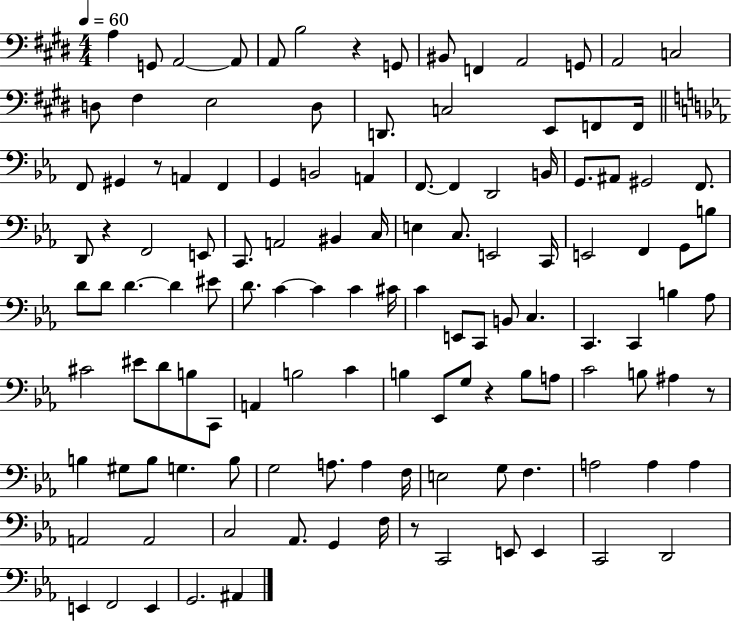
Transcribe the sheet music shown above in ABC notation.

X:1
T:
M:4/4
L:1/8
Q:1/4=60
K:E clef=bass
A,2 =G,, A,,4- A,, | A,, B,4 z2 =G,, | ^B,, =F,,2 A,,4 =G,, | A,,4 =C,4 |
=D, F,2 E,4 =D, | =D,,3/2 =C,4 E,, =F,, =F,,/2 ||
K:Eb clef=bass
F,, ^G,,2 z =A,,2 F,,2 | G,,2 =B,,4 =A,,2 | F,,3/2- F,,2 D,,4 =B,,/2 | G,,3/2 ^A,, ^G,,4 F,,3/2 |
D,, z2 F,,4 =E,, | C,,3/2 =A,,4 ^B,,2 C,/2 | =E,2 C,3/2 =E,,4 C,,/2 | =E,,4 F,,2 G,, =B, |
D D D3- D2 ^E | D3/2 C2- C2 C2 ^C/2 | C2 =E,, C,, =B,, C,3 | C,,3 C,,2 =B,2 A, |
^C4 ^E D =B, =C,, | =A,,2 =B,4 C2 | =B,2 E,, G, z2 =B, =A, | C4 =B, ^A,2 z |
=B,2 ^G, =B, =G,3 =B, | G,4 =A,3/2 =A,2 F,/2 | =E,4 G, F,3 | =A,4 =A,2 =A,2 |
=A,,4 =A,,4 | C,4 A,,3/2 G,,2 F,/2 | z C,,4 =E,, =E,,2 | C,,4 D,,4 |
=E,,2 F,,4 =E,,2 | G,,6 ^A,,2 |]